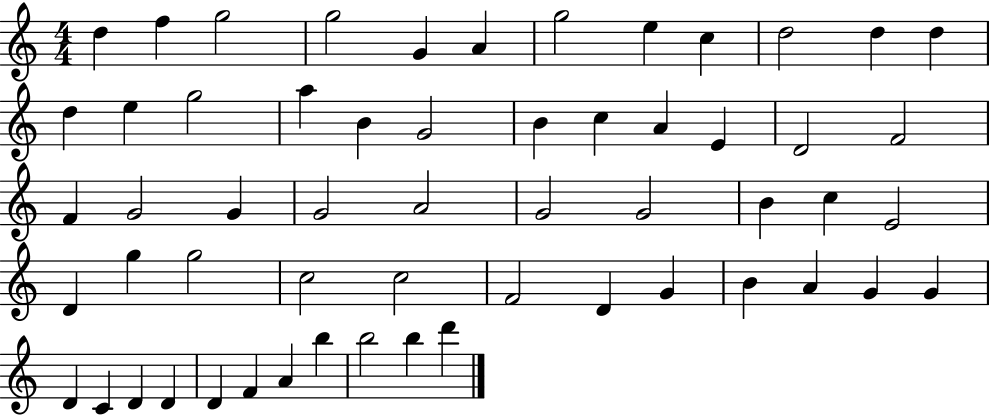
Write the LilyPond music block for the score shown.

{
  \clef treble
  \numericTimeSignature
  \time 4/4
  \key c \major
  d''4 f''4 g''2 | g''2 g'4 a'4 | g''2 e''4 c''4 | d''2 d''4 d''4 | \break d''4 e''4 g''2 | a''4 b'4 g'2 | b'4 c''4 a'4 e'4 | d'2 f'2 | \break f'4 g'2 g'4 | g'2 a'2 | g'2 g'2 | b'4 c''4 e'2 | \break d'4 g''4 g''2 | c''2 c''2 | f'2 d'4 g'4 | b'4 a'4 g'4 g'4 | \break d'4 c'4 d'4 d'4 | d'4 f'4 a'4 b''4 | b''2 b''4 d'''4 | \bar "|."
}